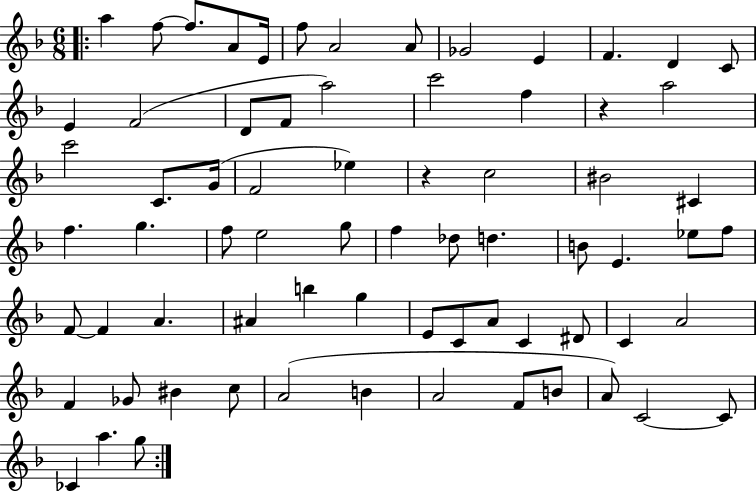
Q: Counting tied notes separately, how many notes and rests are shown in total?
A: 71